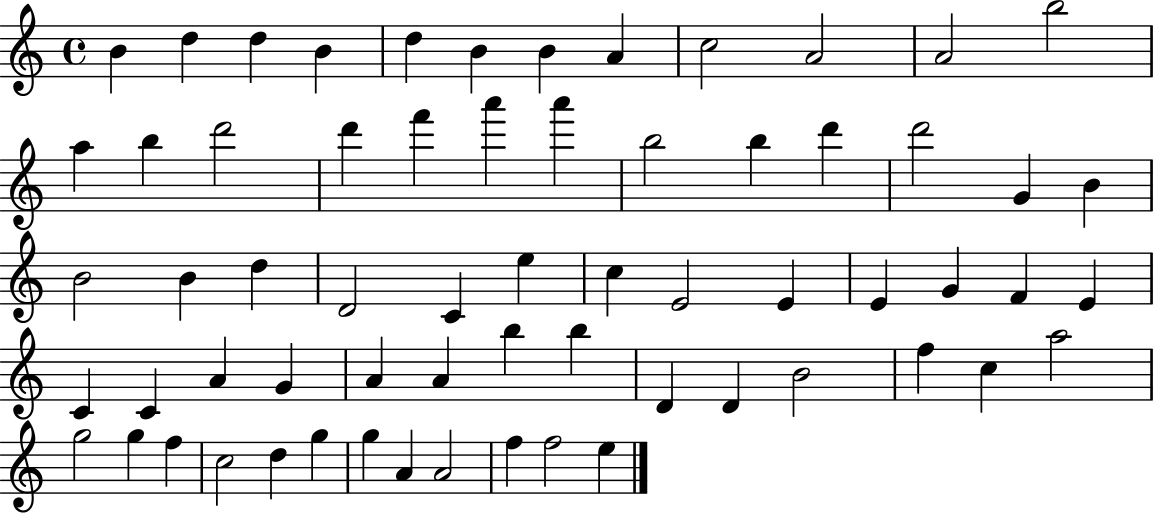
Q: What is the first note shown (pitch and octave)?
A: B4